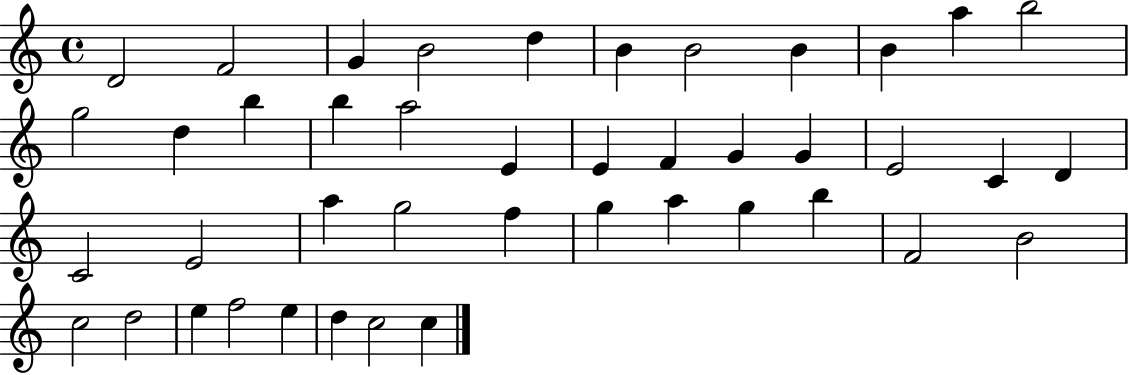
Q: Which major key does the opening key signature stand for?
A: C major